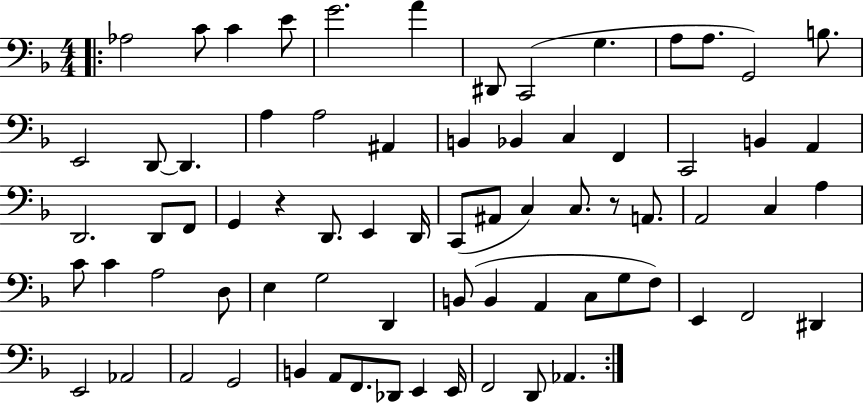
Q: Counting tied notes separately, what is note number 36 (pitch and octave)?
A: C3